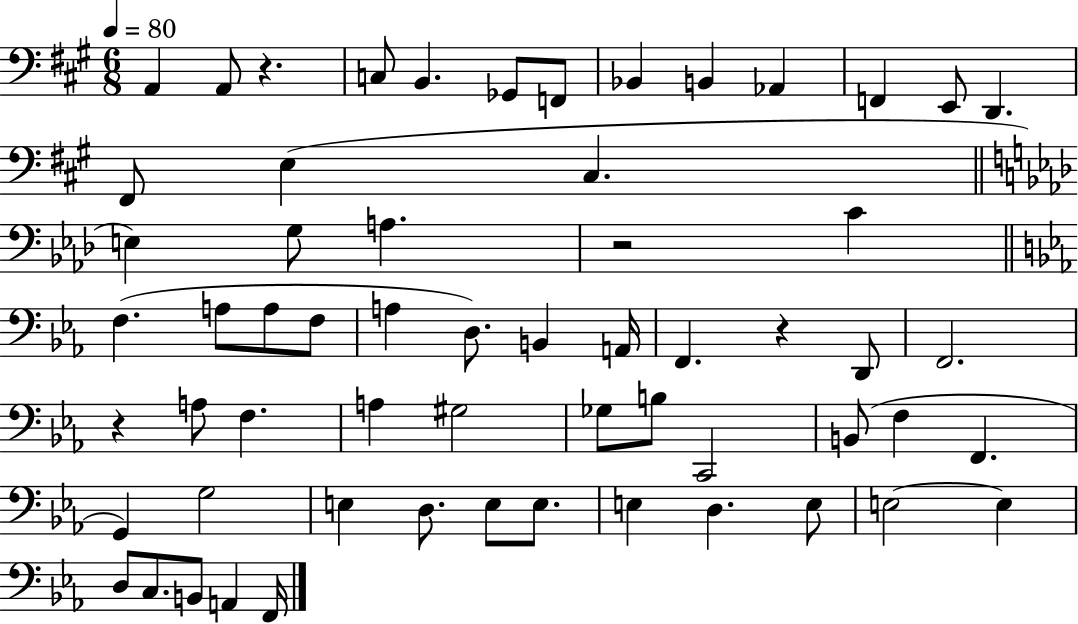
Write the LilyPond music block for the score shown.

{
  \clef bass
  \numericTimeSignature
  \time 6/8
  \key a \major
  \tempo 4 = 80
  a,4 a,8 r4. | c8 b,4. ges,8 f,8 | bes,4 b,4 aes,4 | f,4 e,8 d,4. | \break fis,8 e4( cis4. | \bar "||" \break \key aes \major e4) g8 a4. | r2 c'4 | \bar "||" \break \key c \minor f4.( a8 a8 f8 | a4 d8.) b,4 a,16 | f,4. r4 d,8 | f,2. | \break r4 a8 f4. | a4 gis2 | ges8 b8 c,2 | b,8( f4 f,4. | \break g,4) g2 | e4 d8. e8 e8. | e4 d4. e8 | e2~ e4 | \break d8 c8. b,8 a,4 f,16 | \bar "|."
}